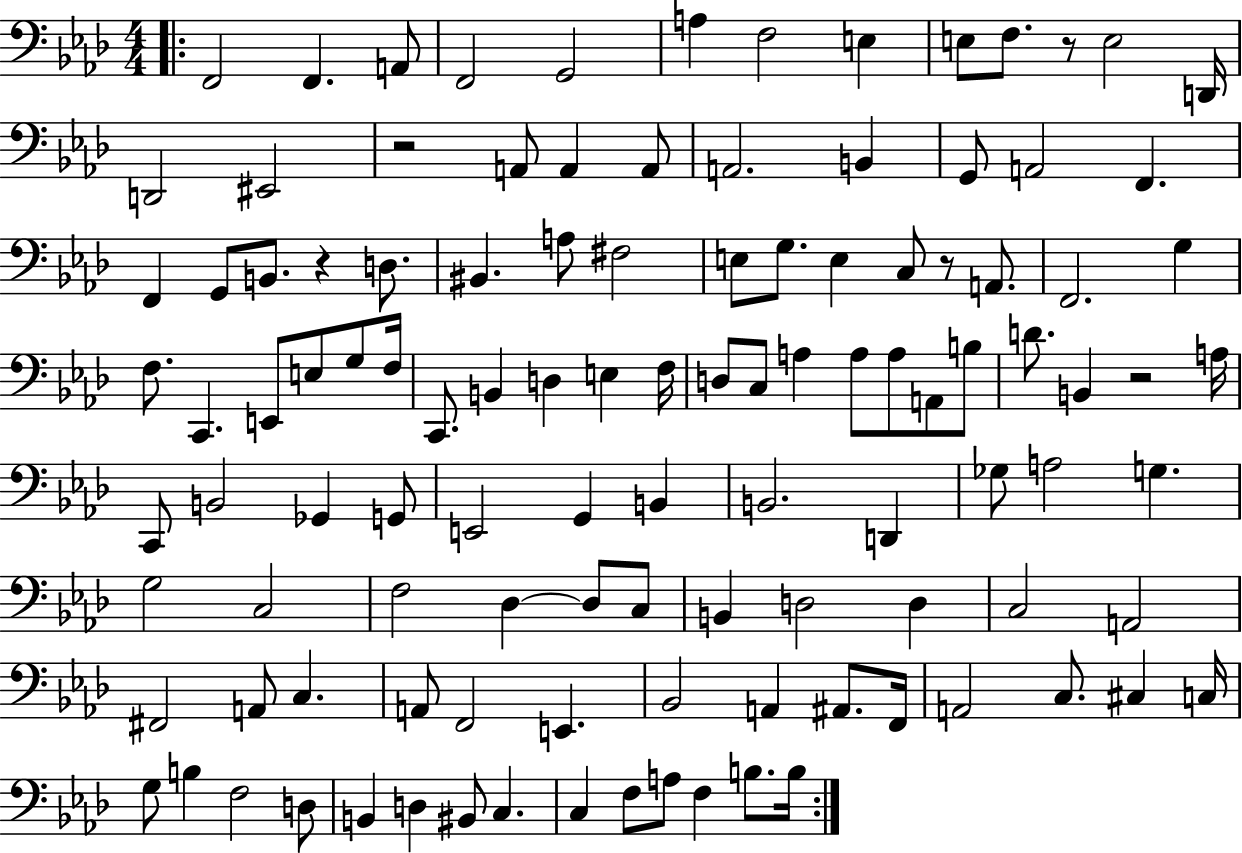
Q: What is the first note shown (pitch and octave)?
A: F2